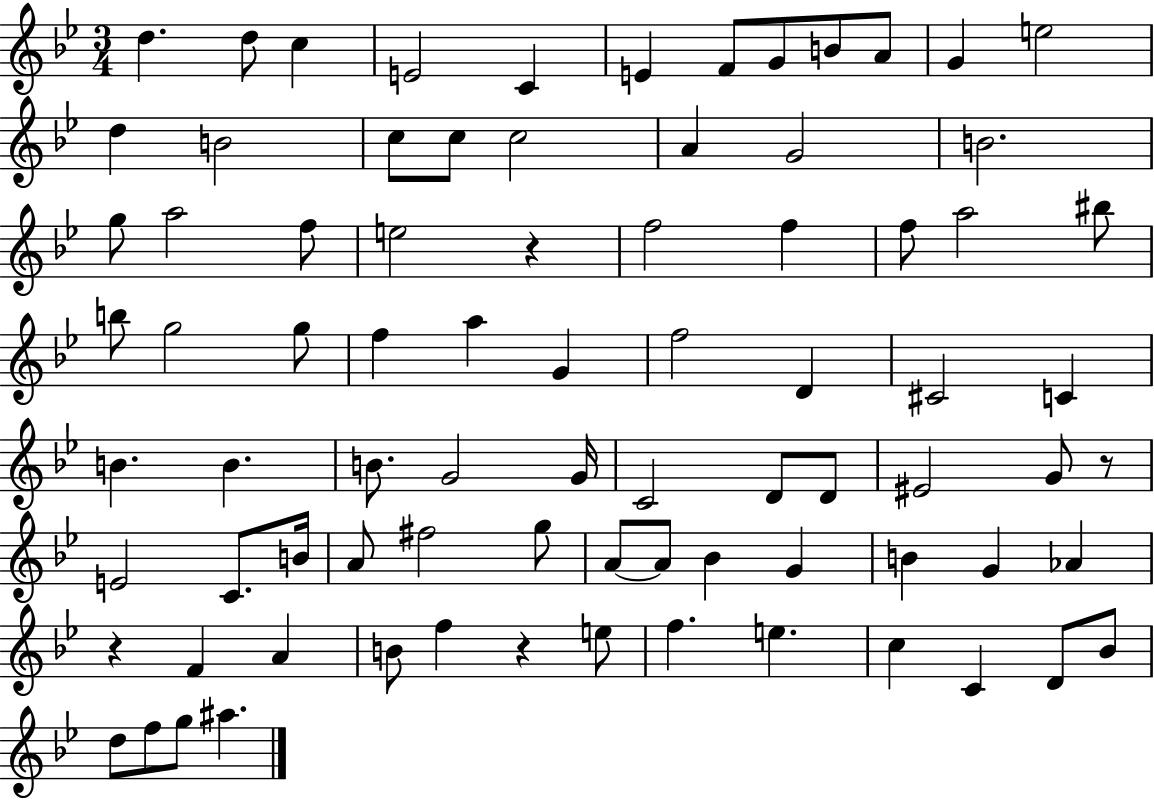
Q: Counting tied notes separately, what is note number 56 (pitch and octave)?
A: A4